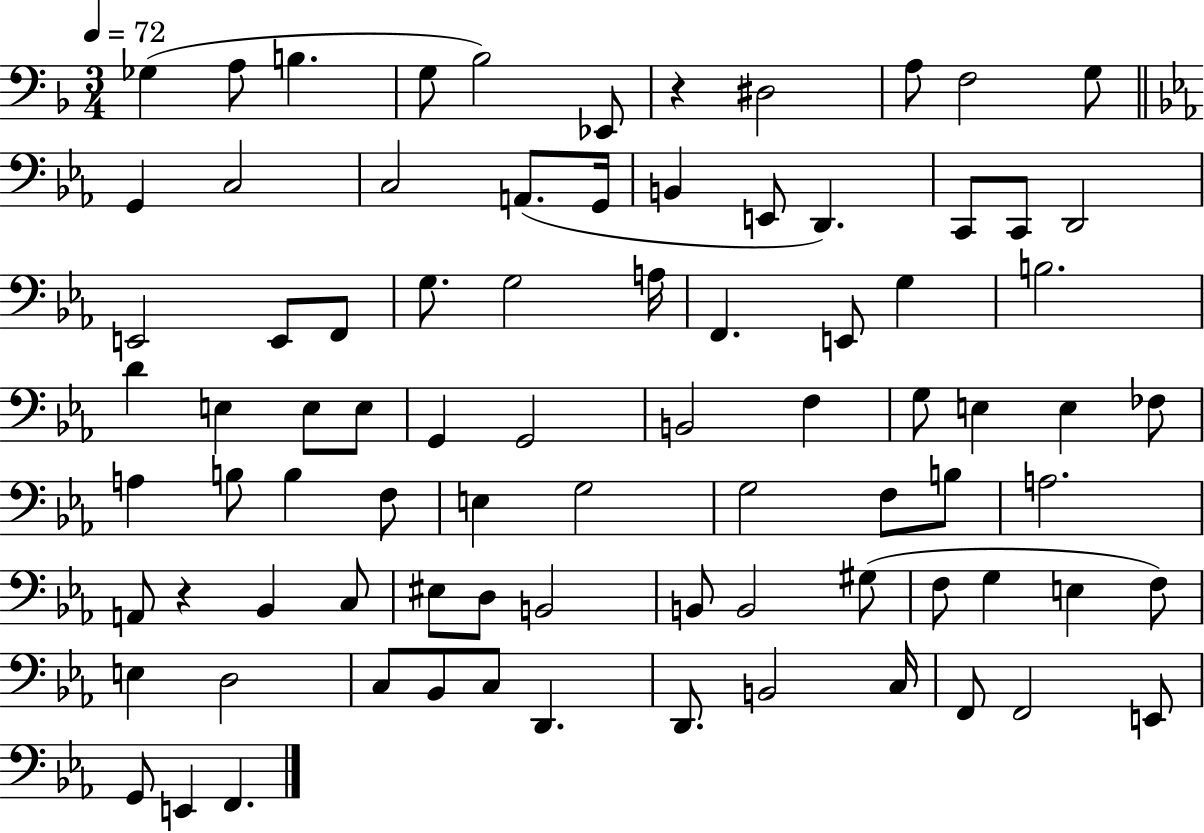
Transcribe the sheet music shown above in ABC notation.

X:1
T:
M:3/4
L:1/8
Q:1/4=72
K:F clef=bass
(_G,2 A, =B,3 | G, B,4) _E,, | z2 ^D,4 | A, F,4 G, ||
K:Cm clef=bass
G,,2 C,4 | C,4 (=A,,3/2 G,,/2 | =B,,2 =E,, D,,3) | C,, C,, D,,4 |
=E,,4 =E,, F,, | G,3/2 G,4 =A,/2 | F,,3 =E,, G,2 | =B,6 |
D2 =E,2 =E, =E, | G,,2 G,,4 | =B,,4 F,2 | G, =E,2 =E,2 _F, |
=A,2 =B, =B,2 F, | =E,2 G,4 | G,4 F, =B, | =A,6 |
=A,, z2 B,,2 C, | ^E, D, =B,,4 | =B,, =B,,4 (^G, | F, G,2 =E,2 F,) |
=E,2 D,4 | C, B,, C, D,,3 | D,,3/2 =B,,4 C,/2 | F,, F,,4 =E,, |
G,, =E,,2 F,,3 |]